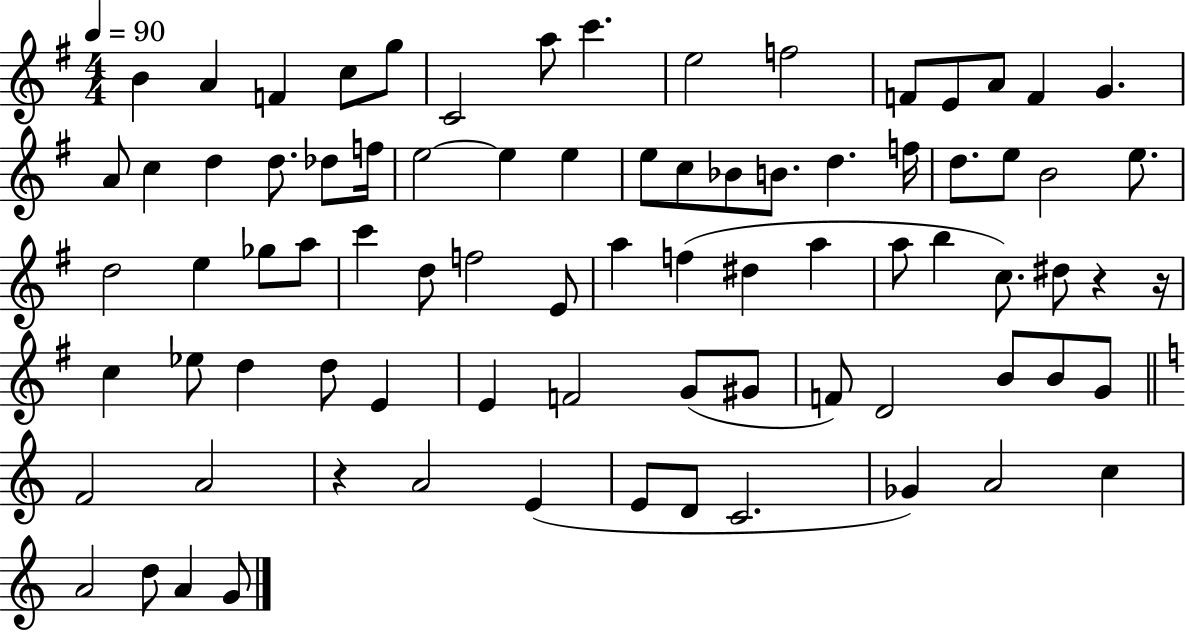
{
  \clef treble
  \numericTimeSignature
  \time 4/4
  \key g \major
  \tempo 4 = 90
  b'4 a'4 f'4 c''8 g''8 | c'2 a''8 c'''4. | e''2 f''2 | f'8 e'8 a'8 f'4 g'4. | \break a'8 c''4 d''4 d''8. des''8 f''16 | e''2~ e''4 e''4 | e''8 c''8 bes'8 b'8. d''4. f''16 | d''8. e''8 b'2 e''8. | \break d''2 e''4 ges''8 a''8 | c'''4 d''8 f''2 e'8 | a''4 f''4( dis''4 a''4 | a''8 b''4 c''8.) dis''8 r4 r16 | \break c''4 ees''8 d''4 d''8 e'4 | e'4 f'2 g'8( gis'8 | f'8) d'2 b'8 b'8 g'8 | \bar "||" \break \key c \major f'2 a'2 | r4 a'2 e'4( | e'8 d'8 c'2. | ges'4) a'2 c''4 | \break a'2 d''8 a'4 g'8 | \bar "|."
}